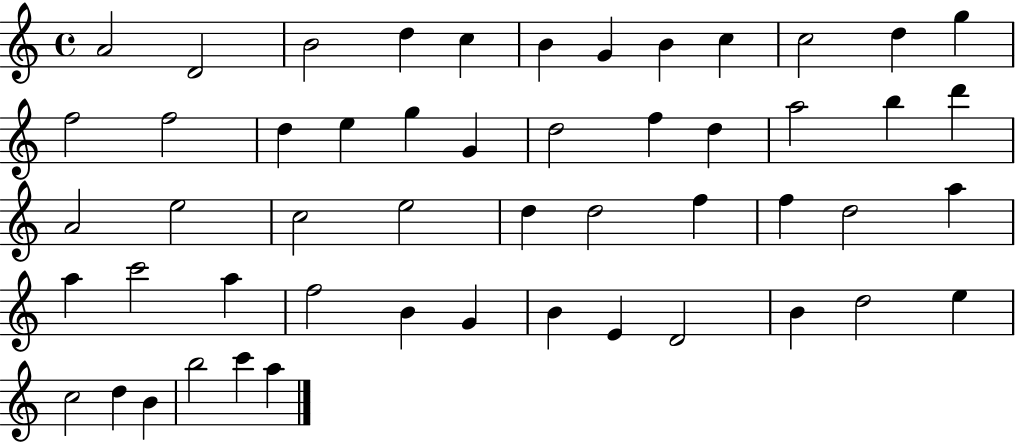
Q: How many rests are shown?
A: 0